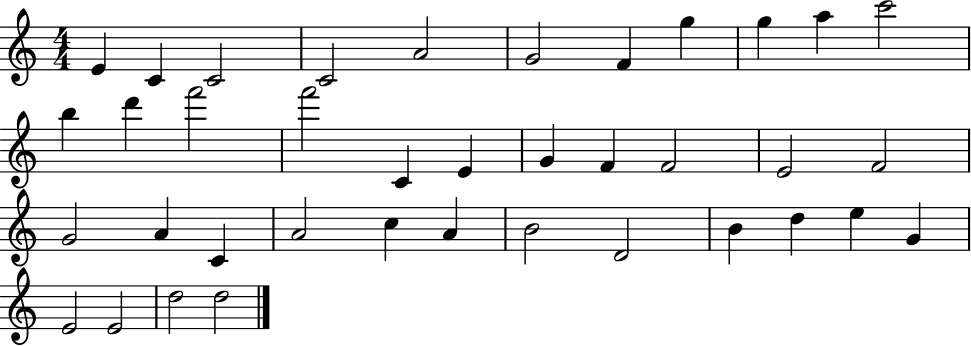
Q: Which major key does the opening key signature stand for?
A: C major